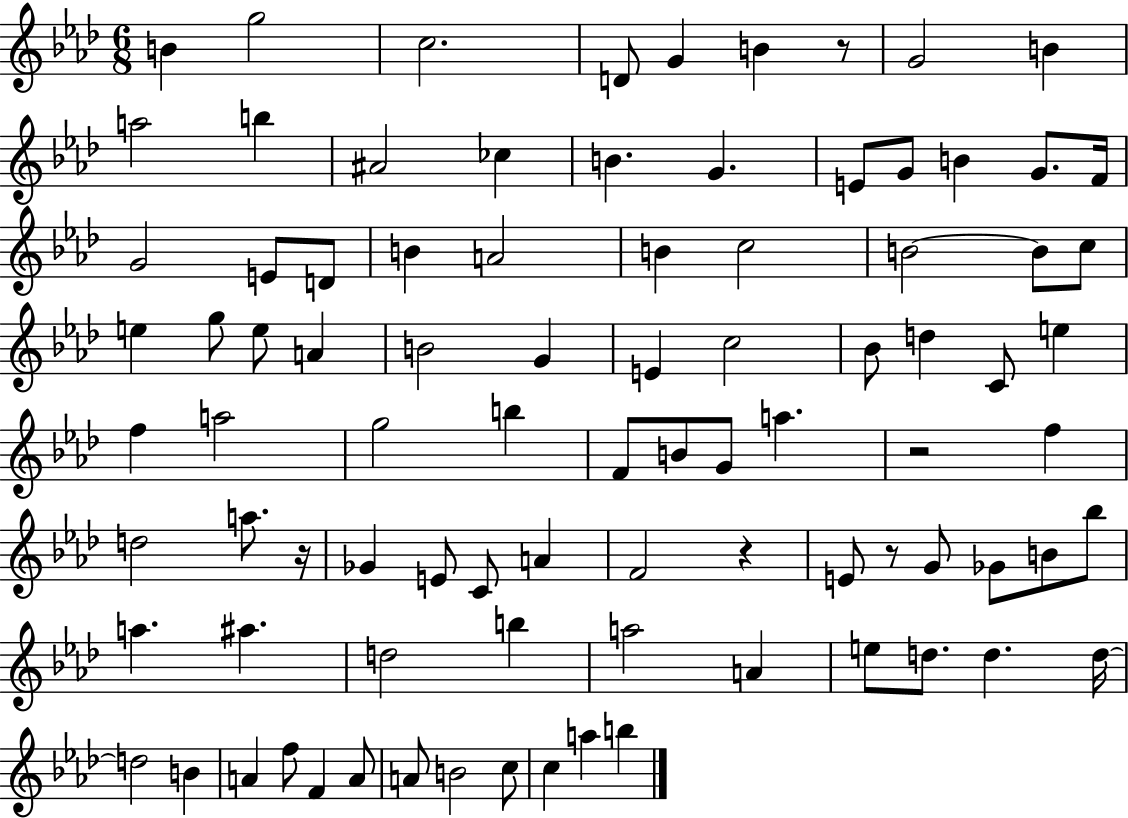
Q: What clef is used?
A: treble